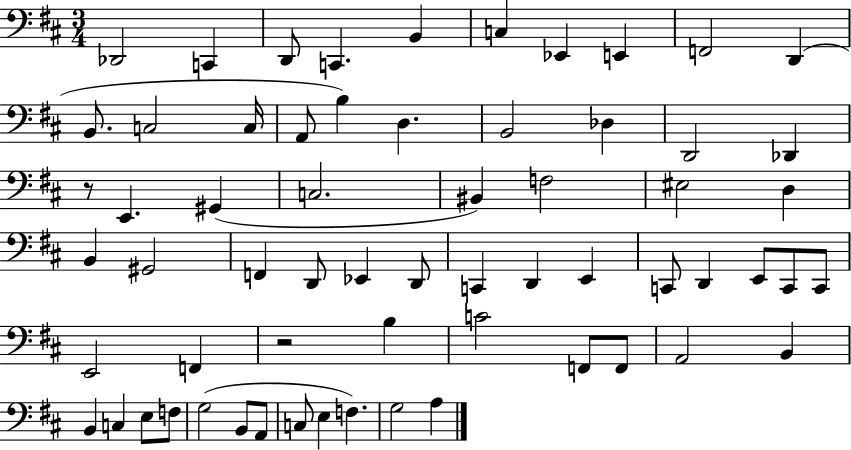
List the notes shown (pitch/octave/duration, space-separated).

Db2/h C2/q D2/e C2/q. B2/q C3/q Eb2/q E2/q F2/h D2/q B2/e. C3/h C3/s A2/e B3/q D3/q. B2/h Db3/q D2/h Db2/q R/e E2/q. G#2/q C3/h. B#2/q F3/h E#3/h D3/q B2/q G#2/h F2/q D2/e Eb2/q D2/e C2/q D2/q E2/q C2/e D2/q E2/e C2/e C2/e E2/h F2/q R/h B3/q C4/h F2/e F2/e A2/h B2/q B2/q C3/q E3/e F3/e G3/h B2/e A2/e C3/e E3/q F3/q. G3/h A3/q